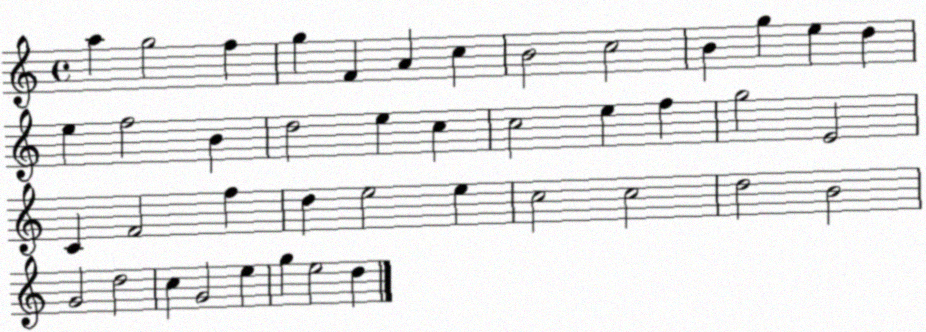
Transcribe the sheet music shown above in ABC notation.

X:1
T:
M:C
L:1/8
K:C
a2 g4 f2 | g2 F2 A2 c2 | B4 c4 | B2 g2 e2 d2 |
e2 f4 B2 | d4 e2 c2 | c4 e2 f2 | g4 E4 |
C2 F4 f2 | d2 e4 e2 | c4 c4 | d4 B4 |
G4 d4 | c2 G4 e2 | g2 e4 d2 |]